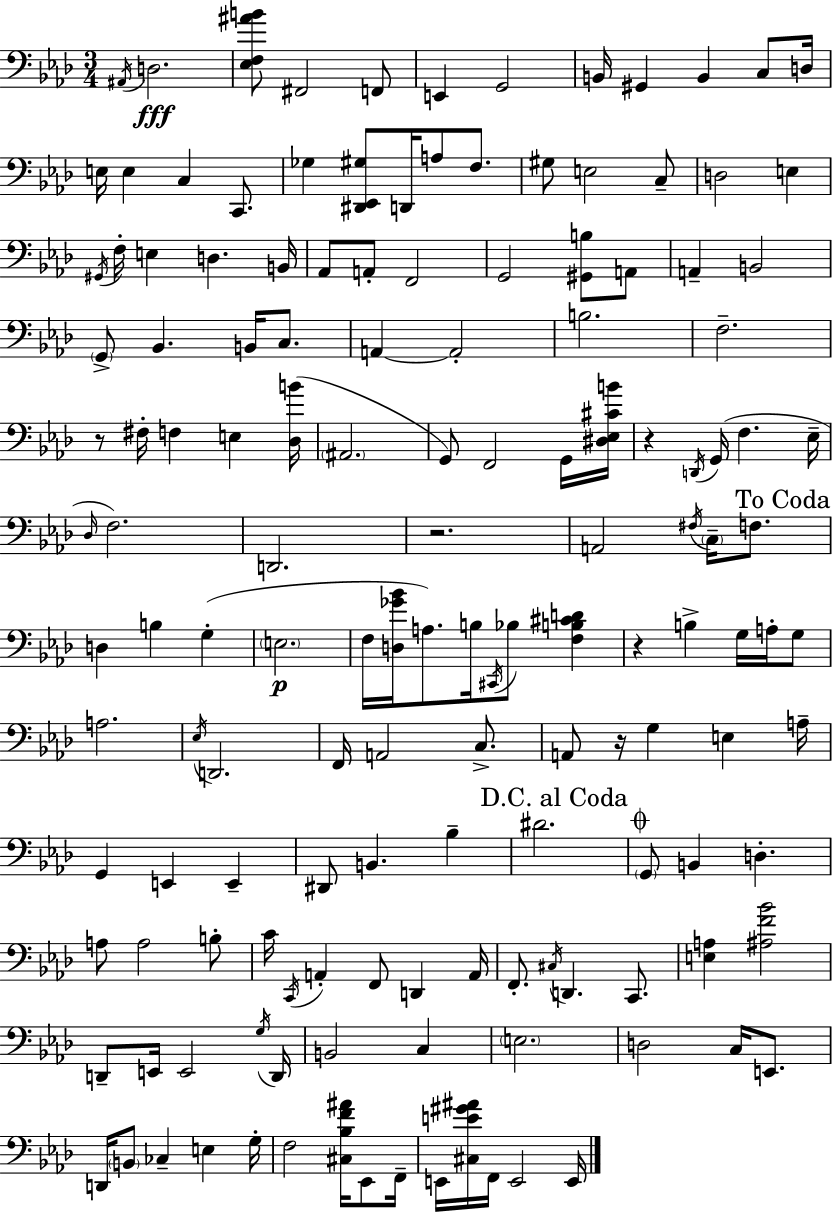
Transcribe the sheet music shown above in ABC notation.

X:1
T:
M:3/4
L:1/8
K:Fm clef=bass
{/^A,,/2} !fff!=D,6 | [E,F,^A=B] ^F,,4 =F,, | =E,,2 G,,4 | =B,,/2 ^G,,2 =B,,2 C, =D,/2 |
=E,/2 =E,2 C,2 C,,3/2 | _G,2 [^D,,E,,^G,] =D,,/2 =A, F,3/2 | ^G, =E,4 !tenuto!C, | =D,4 =E,2 |
{/^G,,/2} .F,/2 =E,2 =D,3 =B,,/2 | A,, .=A,, F,,4 | G,,4 [^G,,=B,] =A,, | !tenuto!=A,,2 =B,,4 |
!accent!G,, B,,3 =B,,/2 C,3/2 | =A,,2- .=A,,4 | =B,6 | !tenuto!F,6 |
z .^F,/2 =F,2 =E,2 ([D,=B]/2 | ^A,,6 | G,,) F,,4 G,,/2 [^D,E,^C=B]/2 | z2 {/=D,,/2} (G,,/2 F,3 !tenuto!E,/2 |
{D,/2} F,6) | =D,,6 | z6 | =A,,4 {/^F,/2} !tenuto!C,/2 =F,3/2 "^To Coda"|
=D,2 =B,2 (.G,2 | !p!=E,6 | F,/2 [=D,_GB]/2 =A,3/2) =B,/2 {/^C,,/2} _B, [F,=B,^C=D]2 | z2 !accent!=B,2 G,/2 .=A,/2 G, |
=A,6 | {/E,/2} =D,,6 | F,,/2 =A,,4 !accent!C,3/2 | =A,, z/2 G,2 =E,2 !tenuto!=A,/2 |
G,,2 =E,,2 !tenuto!=E,,2 | ^D,, =B,,3 !tenuto!_B,2 | ^D6 "^D.C. al Coda"| !coda!G,, =B,,2 .=D,3 |
=A, =A,4 .=B, | C/2 {/C,,/2} .=A,,2 F,, =D,,2 =A,,/2 | .F,,3/2 {/^C,/2} =D,,3 =C,,3/2 | [=E,=A,]2 [^A,FB]4 |
!tenuto!=D,, =E,,/2 =E,,4 {/G,/2} =D,,/2 | =B,,4 C,2 | =E,6 | =D,4 C,/2 =E,,3/2 |
=D,,/2 =B,, !tenuto!_C,2 =E,2 .G,/2 | F,4 [^C,B,F^A]/2 E,, !tenuto!F,,/2 | =E,,/2 [^C,=E^G^A]/2 F,,/2 =E,,4 =E,,/2 |]